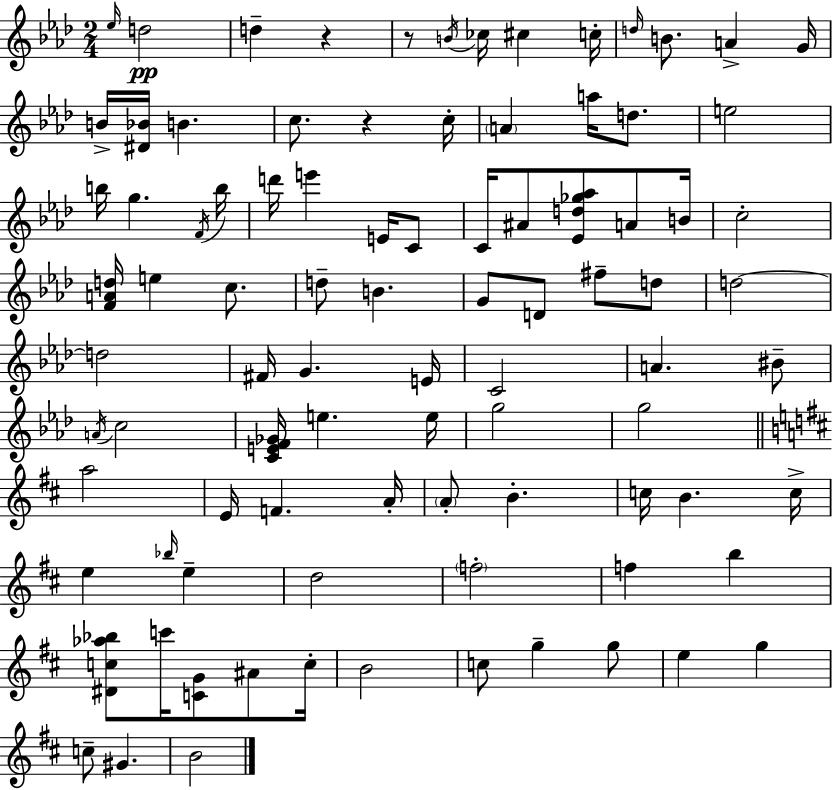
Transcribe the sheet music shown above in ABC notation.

X:1
T:
M:2/4
L:1/8
K:Fm
{e/2} !pp!=d4 | !tenuto!=d2 z2 | z {/=B/2} _c/2 ^c2 .=c/2 | {=d/2} =B3/2 !accent!=A2 G/2 |
!accent!=B/2 [^D_B]/2 =B3 | c3/2 z2 .c/2 | =A2 =a/2 =d3/2 | =e4 |
=b/2 g3 {/F/2} =b/2 | =d'/2 =e'2 =E/2 C | C/2 ^A [E=d_g_a] =A =B/2 | .c4 |
[F=A=d]/2 =e2 c3/2 | !tenuto!=d =B3 | G =D !tenuto!^f =d | =d4- |
=d4 | ^F/2 G3 =E/2 | C4 | =A3 !tenuto!^B |
{/=A/2} c4 | [C=EF_G]/2 =e3 =e/2 | g4 | g4 ||
K:Bm
a4 | E/2 =F3 .A/2 | .A .B3 | =c/2 B3 !accent!=c/2 |
e2 {_b/2} !tenuto!e2 | d4 | .=f4 | =f2 b2 |
[^D=c_a_b] =c'/2 [=CG] ^A .=c/2 | B4 | =c !tenuto!g2 g | e2 g2 |
!tenuto!=c ^G3 | B4 |]